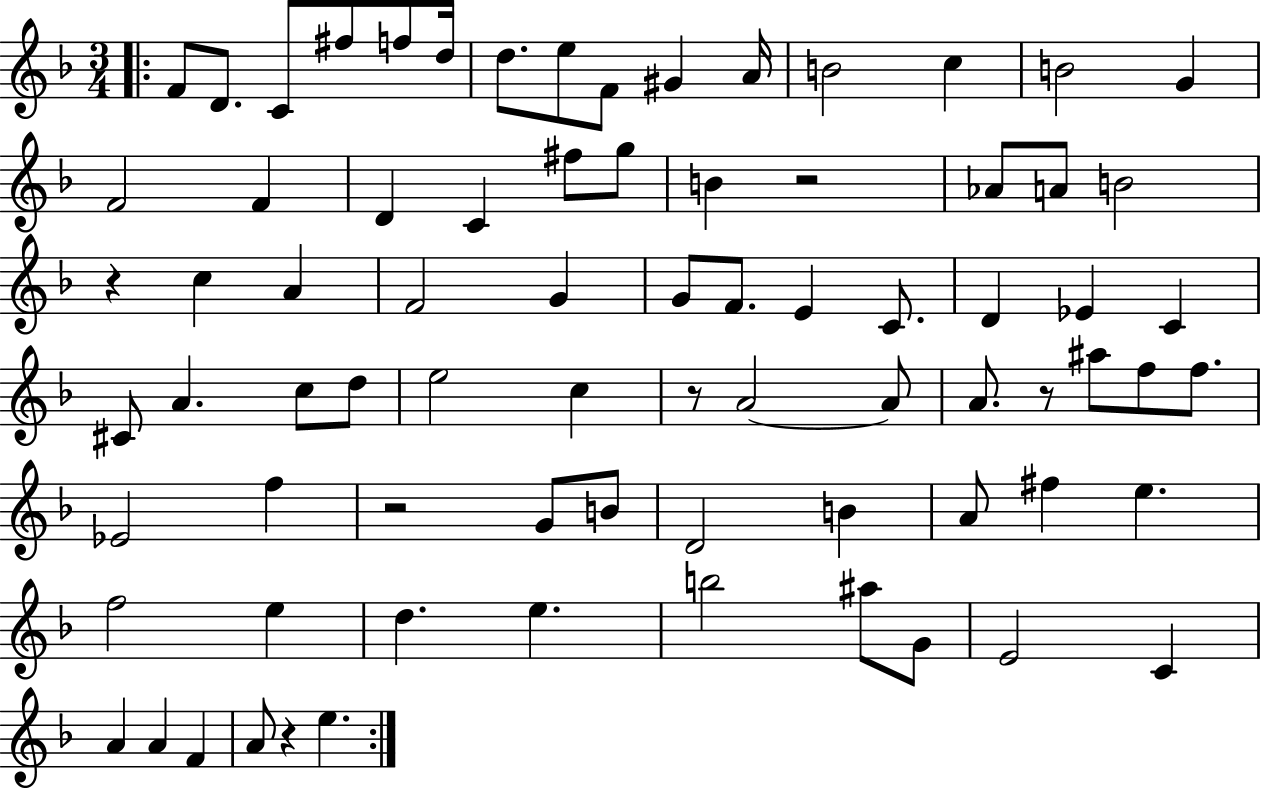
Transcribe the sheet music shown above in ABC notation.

X:1
T:
M:3/4
L:1/8
K:F
|: F D3/2 C ^f =f d/2 | d3/2 e F ^G2 A/2 | =B4 c2 | =B4 G2 |
F4 F2 | D2 C2 ^f g | =B2 z4 | _A =A =B4 |
z2 c2 A2 | F4 G2 | G F3/2 E2 C3/2 | D2 _E2 C2 |
^C A3 =c d | e4 c2 | z A4- A | A3/2 z ^a f f3/2 |
_E4 f2 | z4 G =B | D4 =B2 | A ^f2 e3 |
f4 e2 | d3 e3 | =b4 ^a G | E4 C2 |
A2 A2 F2 | A z2 e3 :|